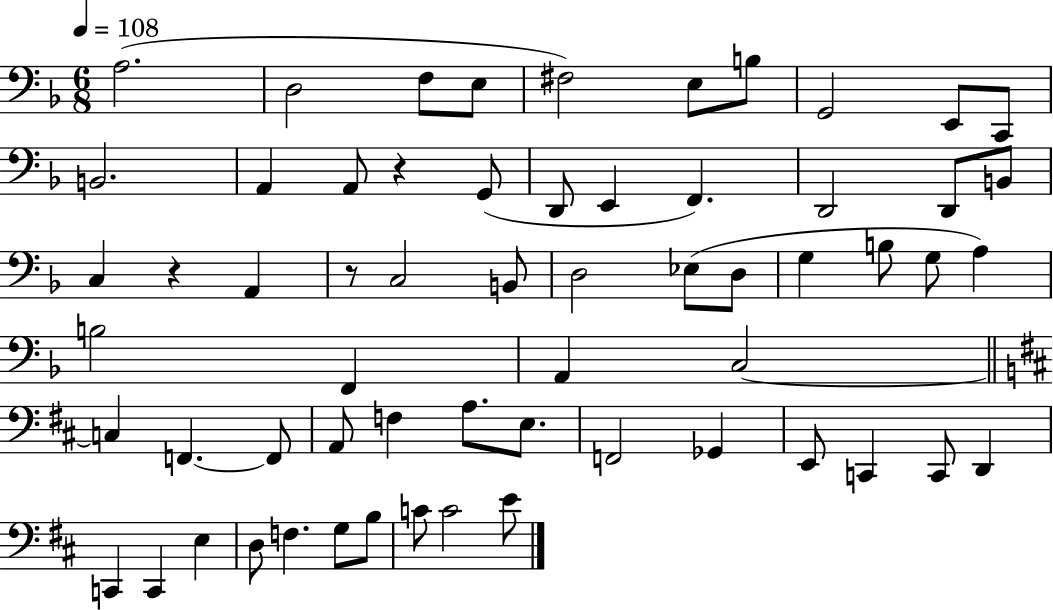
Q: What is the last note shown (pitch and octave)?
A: E4